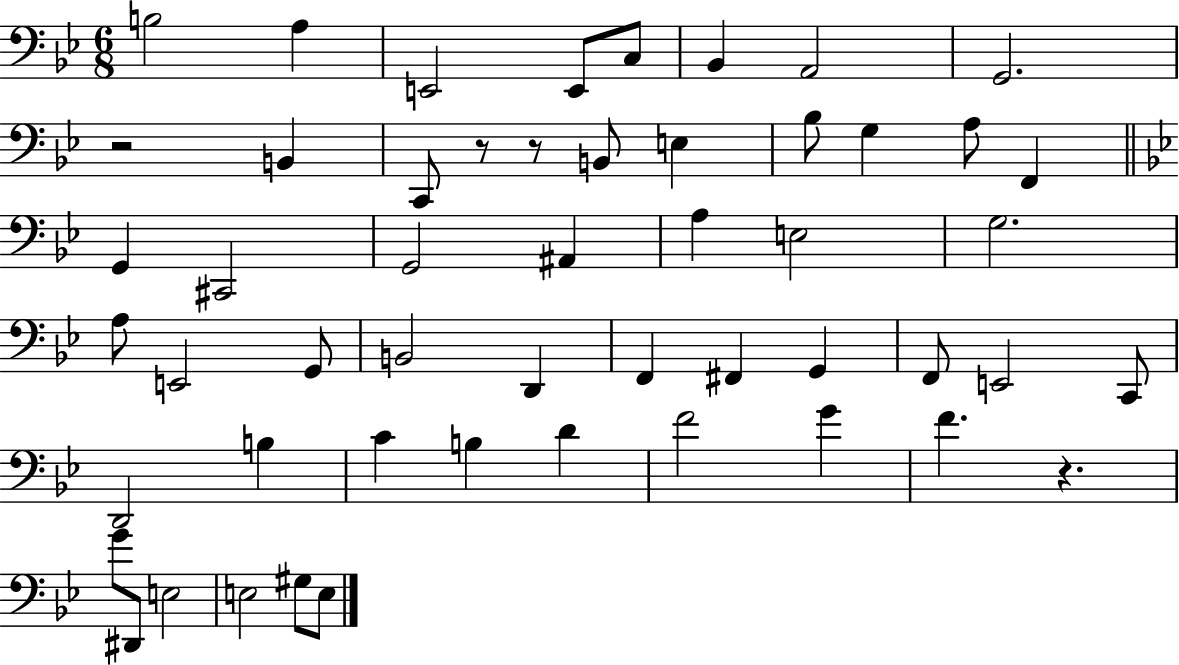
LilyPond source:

{
  \clef bass
  \numericTimeSignature
  \time 6/8
  \key bes \major
  b2 a4 | e,2 e,8 c8 | bes,4 a,2 | g,2. | \break r2 b,4 | c,8 r8 r8 b,8 e4 | bes8 g4 a8 f,4 | \bar "||" \break \key bes \major g,4 cis,2 | g,2 ais,4 | a4 e2 | g2. | \break a8 e,2 g,8 | b,2 d,4 | f,4 fis,4 g,4 | f,8 e,2 c,8 | \break d,2 b4 | c'4 b4 d'4 | f'2 g'4 | f'4. r4. | \break g'8 dis,8 e2 | e2 gis8 e8 | \bar "|."
}